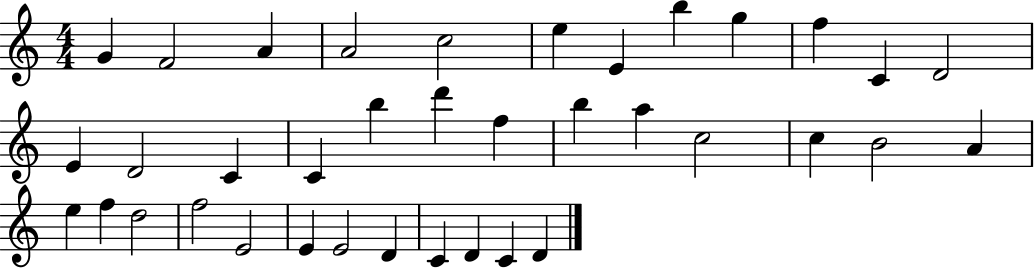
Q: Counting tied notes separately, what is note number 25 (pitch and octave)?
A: A4